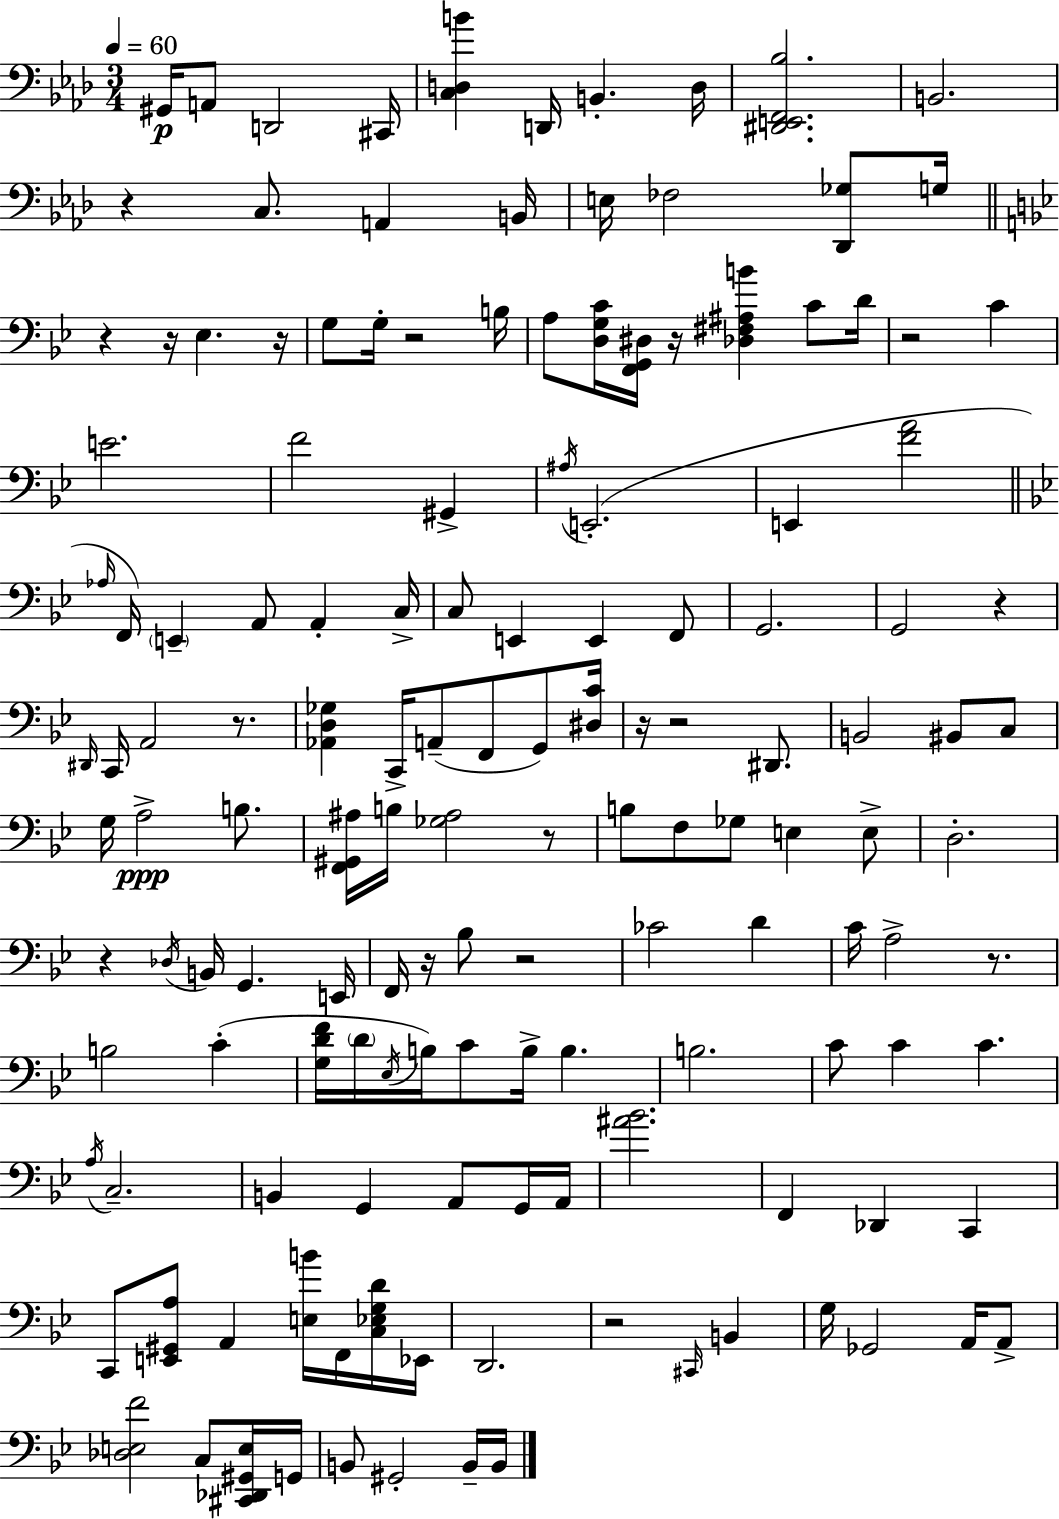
X:1
T:
M:3/4
L:1/8
Q:1/4=60
K:Fm clef=bass
!p!^G,,/2 =A,, =D,,4 ^C,,/2 | [C,=D,=B]2 =D,,/2 .=B,,3 =D,/2 | [^D,,=E,,F,,B,]6 | =B,,6 |
z2 C,3/2 =A,,2 =B,,/2 | =E,/2 _F,4 [D,,_G,] =G,/2 ||
K:Gm clef=bass
z2 z/2 E,3 z/2 | G, .G,/2 z4 =B,/2 | A, [D,G,C]/2 [F,,G,,^D,]/2 z/2 [_D,^F,^A,=B]2 C =D/2 | z4 C2 |
=E6 | F4 !accent!^G,,2 | {/^A,/2} (.=E,,6 | =E,,2 [FA]4 ||
K:Bb clef=bass
{_A,/2} F,,/2) !tenuto!=E,,2 =A,, .=A,,2 !accent!C,/2 | C, =E,,2 =E,,2 F,, | G,,6 | G,,4 z2 |
{^D,,/2} C,,/2 A,,4 z3/2 | [_A,,D,_G,]2 !accent!C,,/2 (!tenuto!=A,, F,, =G,,) [^D,C]/2 | z/2 z4 ^D,,3/2 | =B,,4 ^B,, C, |
G,/2 !ppp!!accent!A,4 =B,3/2 | [F,,^G,,^A,]/2 =B,/2 [_G,^A,]4 z | =B, F, _G, =E,2 !accent!=E, | .D,6 |
z2 {/_D,/2} =B,,/2 G,,3 =E,,/2 | F,,/2 z/2 B, z4 | _C4 D2 | C/2 !accent!A,4 z3/2 |
=B,4 (.C2 | [G,DF]/2 D/2 {/E,/2} =B,/2) C !accent!=B,/2 =B,3 | =B,6 | C C2 C3 |
{/A,/2} !tenuto!C,6 | =B,,2 G,,2 A,, G,,/2 A,,/2 | [^AB]6 | F,,2 _D,,2 C,,2 |
C,, [=E,,^G,,A,] A,,2 [=E,=B]/2 F,,/2 [C,_E,=G,D]/2 _E,,/2 | D,,6 | z4 {^C,,/2} =B,,2 | G,/2 _G,,4 A,,/2 !accent!A,, |
[_D,=E,F]4 C, [^C,,_D,,^G,,=E,]/2 =G,,/2 | =B,, .^G,,4 !tenuto!=B,,/2 =B,,/2 |]